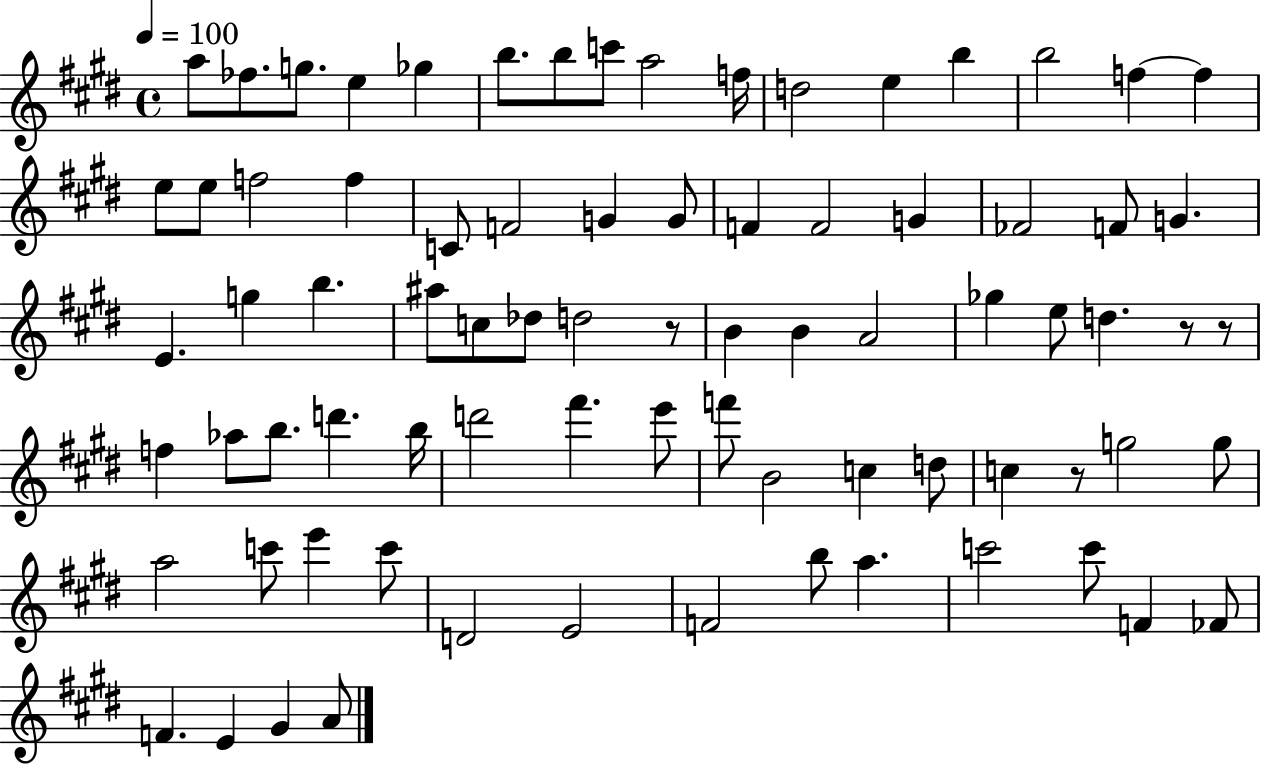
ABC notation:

X:1
T:
M:C
L:1/8
Q:1/4=100
K:E
a _f3/2 =g3/2 e2 _g2 | b3/2 b =c' a4 =f/2 | =d4 e2 b2 | b4 =f2- =f2 |
e e =f4 =f2 | =C =F4 =G2 =G | =F2 =F4 =G2 | _F4 =F =G3 |
E3 =g2 b3 | ^a =c _d =d4 z | B2 B2 A4 | _g2 e =d3 z z |
=f2 _a b3/2 =d'3 b/2 | =d'4 f'3 e' | =f' B4 =c2 =d | =c2 z =g4 =g |
a4 =c' e'2 =c' | =D4 E4 | =F4 b a3 | =c'4 =c' =F2 _F |
=F3 E2 G2 A |]